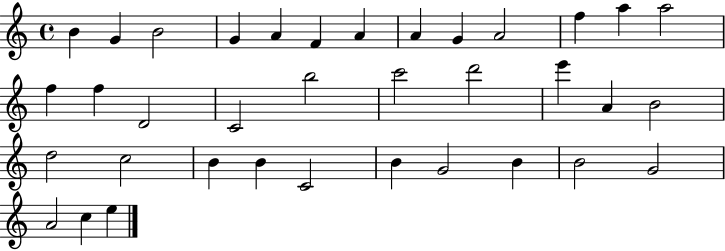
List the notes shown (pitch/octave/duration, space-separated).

B4/q G4/q B4/h G4/q A4/q F4/q A4/q A4/q G4/q A4/h F5/q A5/q A5/h F5/q F5/q D4/h C4/h B5/h C6/h D6/h E6/q A4/q B4/h D5/h C5/h B4/q B4/q C4/h B4/q G4/h B4/q B4/h G4/h A4/h C5/q E5/q